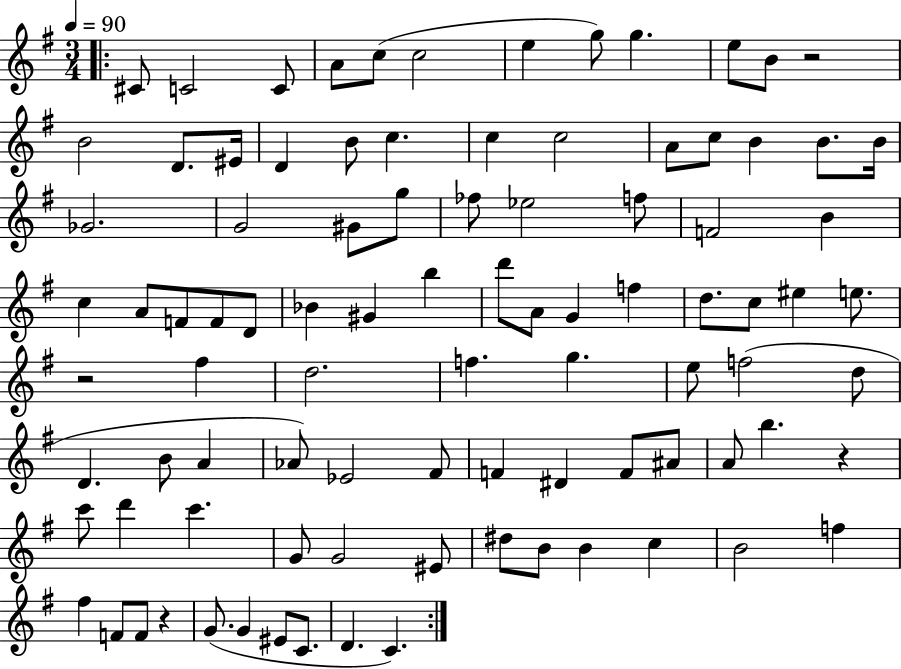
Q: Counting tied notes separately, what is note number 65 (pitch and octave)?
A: F4